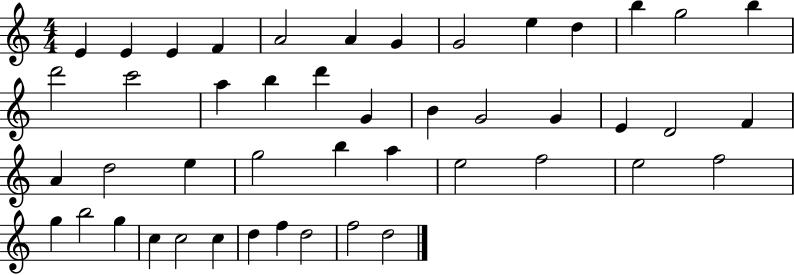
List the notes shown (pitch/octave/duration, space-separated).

E4/q E4/q E4/q F4/q A4/h A4/q G4/q G4/h E5/q D5/q B5/q G5/h B5/q D6/h C6/h A5/q B5/q D6/q G4/q B4/q G4/h G4/q E4/q D4/h F4/q A4/q D5/h E5/q G5/h B5/q A5/q E5/h F5/h E5/h F5/h G5/q B5/h G5/q C5/q C5/h C5/q D5/q F5/q D5/h F5/h D5/h